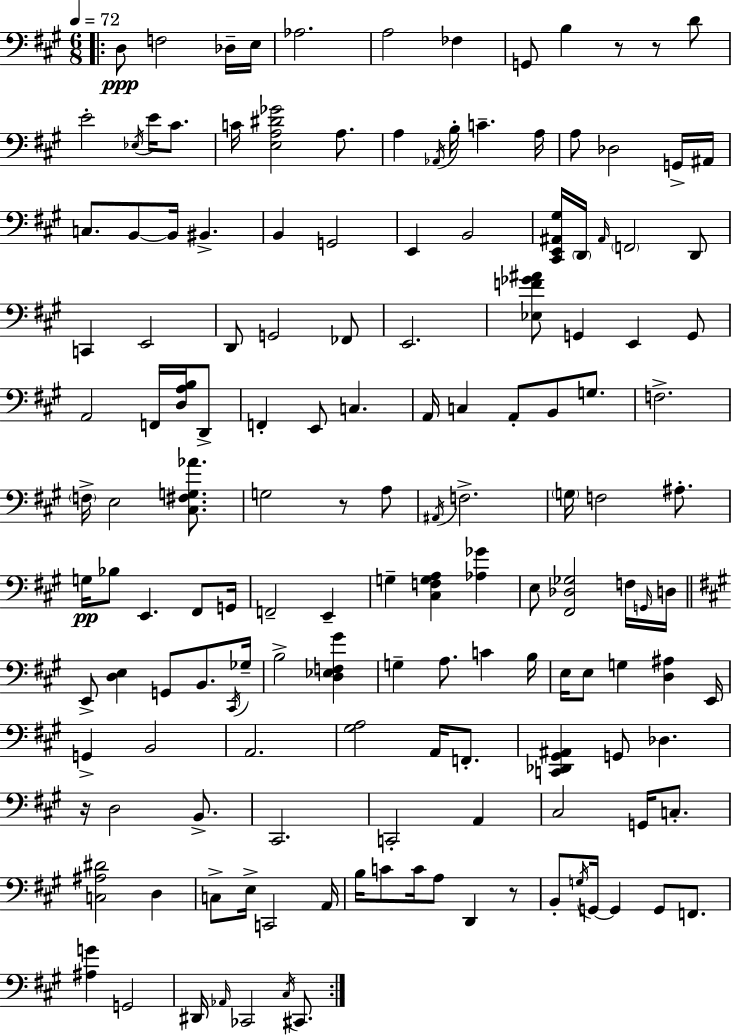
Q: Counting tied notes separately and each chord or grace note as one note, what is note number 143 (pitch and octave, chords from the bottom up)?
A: Cb2